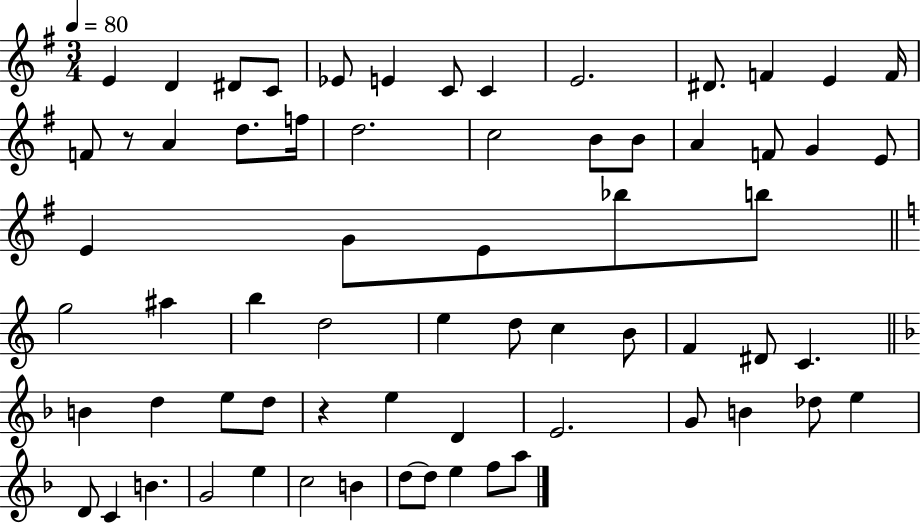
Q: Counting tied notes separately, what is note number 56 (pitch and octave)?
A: G4